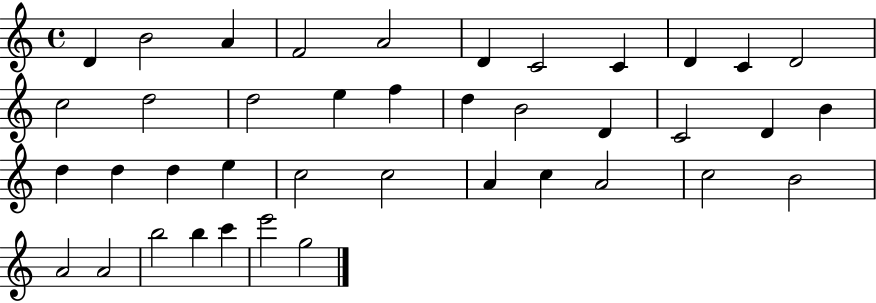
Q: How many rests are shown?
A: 0